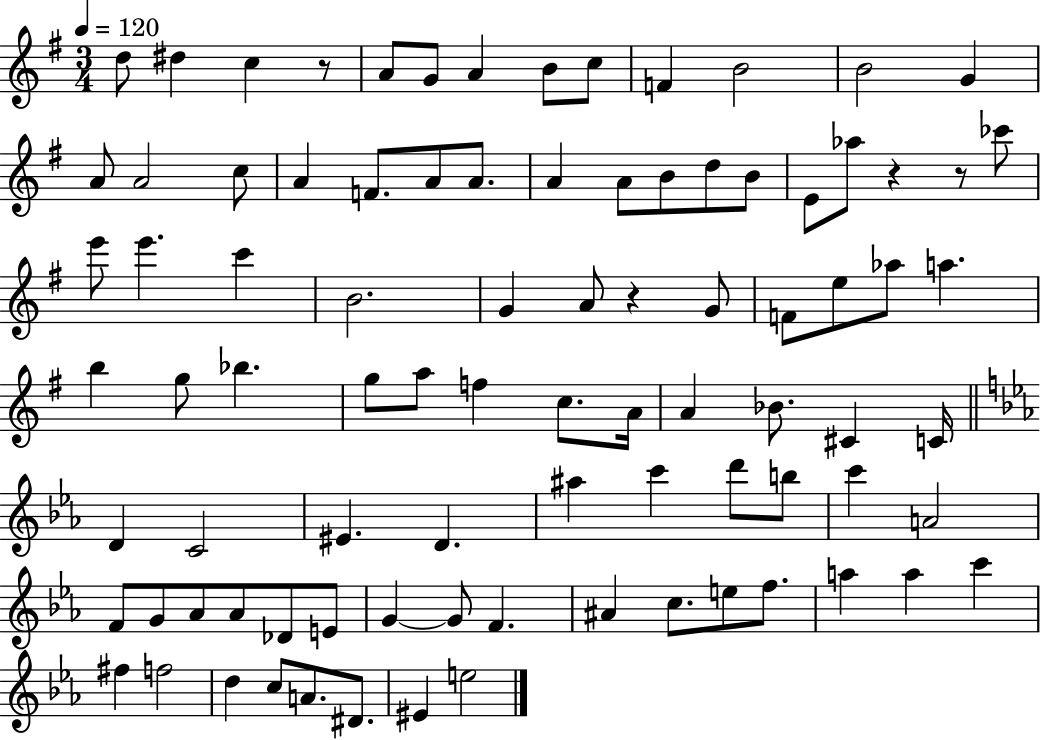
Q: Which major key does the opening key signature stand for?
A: G major